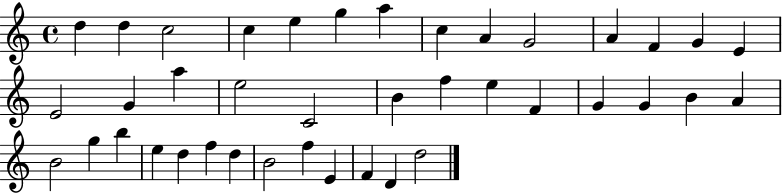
{
  \clef treble
  \time 4/4
  \defaultTimeSignature
  \key c \major
  d''4 d''4 c''2 | c''4 e''4 g''4 a''4 | c''4 a'4 g'2 | a'4 f'4 g'4 e'4 | \break e'2 g'4 a''4 | e''2 c'2 | b'4 f''4 e''4 f'4 | g'4 g'4 b'4 a'4 | \break b'2 g''4 b''4 | e''4 d''4 f''4 d''4 | b'2 f''4 e'4 | f'4 d'4 d''2 | \break \bar "|."
}